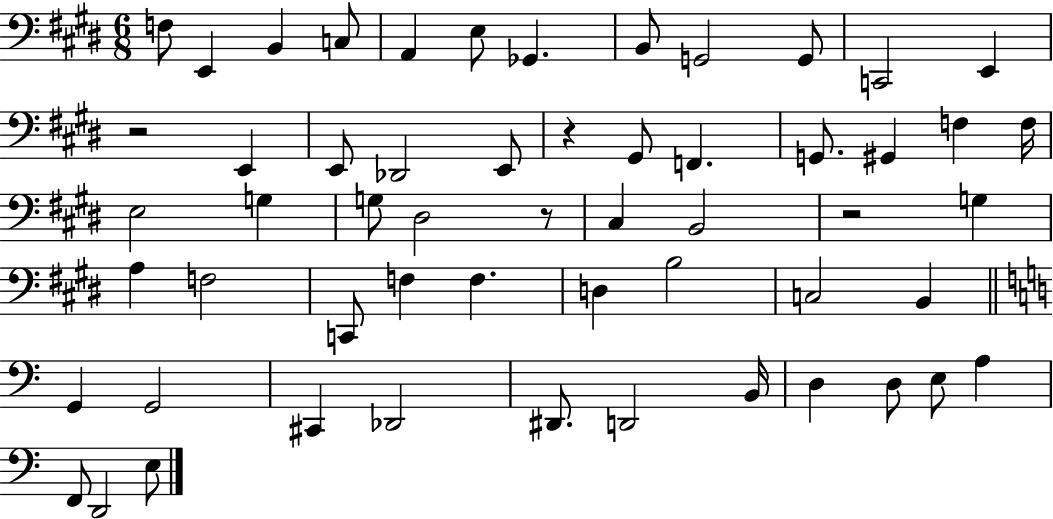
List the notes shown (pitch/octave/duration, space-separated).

F3/e E2/q B2/q C3/e A2/q E3/e Gb2/q. B2/e G2/h G2/e C2/h E2/q R/h E2/q E2/e Db2/h E2/e R/q G#2/e F2/q. G2/e. G#2/q F3/q F3/s E3/h G3/q G3/e D#3/h R/e C#3/q B2/h R/h G3/q A3/q F3/h C2/e F3/q F3/q. D3/q B3/h C3/h B2/q G2/q G2/h C#2/q Db2/h D#2/e. D2/h B2/s D3/q D3/e E3/e A3/q F2/e D2/h E3/e